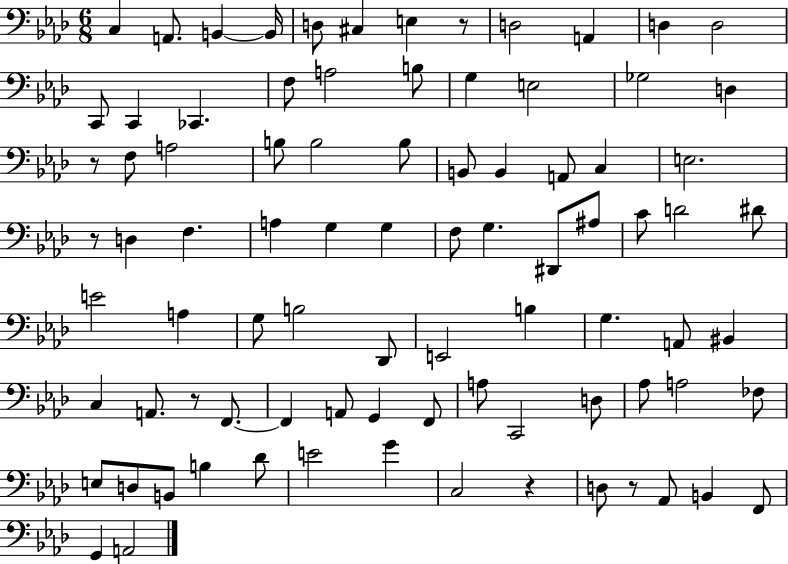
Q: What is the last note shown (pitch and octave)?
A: A2